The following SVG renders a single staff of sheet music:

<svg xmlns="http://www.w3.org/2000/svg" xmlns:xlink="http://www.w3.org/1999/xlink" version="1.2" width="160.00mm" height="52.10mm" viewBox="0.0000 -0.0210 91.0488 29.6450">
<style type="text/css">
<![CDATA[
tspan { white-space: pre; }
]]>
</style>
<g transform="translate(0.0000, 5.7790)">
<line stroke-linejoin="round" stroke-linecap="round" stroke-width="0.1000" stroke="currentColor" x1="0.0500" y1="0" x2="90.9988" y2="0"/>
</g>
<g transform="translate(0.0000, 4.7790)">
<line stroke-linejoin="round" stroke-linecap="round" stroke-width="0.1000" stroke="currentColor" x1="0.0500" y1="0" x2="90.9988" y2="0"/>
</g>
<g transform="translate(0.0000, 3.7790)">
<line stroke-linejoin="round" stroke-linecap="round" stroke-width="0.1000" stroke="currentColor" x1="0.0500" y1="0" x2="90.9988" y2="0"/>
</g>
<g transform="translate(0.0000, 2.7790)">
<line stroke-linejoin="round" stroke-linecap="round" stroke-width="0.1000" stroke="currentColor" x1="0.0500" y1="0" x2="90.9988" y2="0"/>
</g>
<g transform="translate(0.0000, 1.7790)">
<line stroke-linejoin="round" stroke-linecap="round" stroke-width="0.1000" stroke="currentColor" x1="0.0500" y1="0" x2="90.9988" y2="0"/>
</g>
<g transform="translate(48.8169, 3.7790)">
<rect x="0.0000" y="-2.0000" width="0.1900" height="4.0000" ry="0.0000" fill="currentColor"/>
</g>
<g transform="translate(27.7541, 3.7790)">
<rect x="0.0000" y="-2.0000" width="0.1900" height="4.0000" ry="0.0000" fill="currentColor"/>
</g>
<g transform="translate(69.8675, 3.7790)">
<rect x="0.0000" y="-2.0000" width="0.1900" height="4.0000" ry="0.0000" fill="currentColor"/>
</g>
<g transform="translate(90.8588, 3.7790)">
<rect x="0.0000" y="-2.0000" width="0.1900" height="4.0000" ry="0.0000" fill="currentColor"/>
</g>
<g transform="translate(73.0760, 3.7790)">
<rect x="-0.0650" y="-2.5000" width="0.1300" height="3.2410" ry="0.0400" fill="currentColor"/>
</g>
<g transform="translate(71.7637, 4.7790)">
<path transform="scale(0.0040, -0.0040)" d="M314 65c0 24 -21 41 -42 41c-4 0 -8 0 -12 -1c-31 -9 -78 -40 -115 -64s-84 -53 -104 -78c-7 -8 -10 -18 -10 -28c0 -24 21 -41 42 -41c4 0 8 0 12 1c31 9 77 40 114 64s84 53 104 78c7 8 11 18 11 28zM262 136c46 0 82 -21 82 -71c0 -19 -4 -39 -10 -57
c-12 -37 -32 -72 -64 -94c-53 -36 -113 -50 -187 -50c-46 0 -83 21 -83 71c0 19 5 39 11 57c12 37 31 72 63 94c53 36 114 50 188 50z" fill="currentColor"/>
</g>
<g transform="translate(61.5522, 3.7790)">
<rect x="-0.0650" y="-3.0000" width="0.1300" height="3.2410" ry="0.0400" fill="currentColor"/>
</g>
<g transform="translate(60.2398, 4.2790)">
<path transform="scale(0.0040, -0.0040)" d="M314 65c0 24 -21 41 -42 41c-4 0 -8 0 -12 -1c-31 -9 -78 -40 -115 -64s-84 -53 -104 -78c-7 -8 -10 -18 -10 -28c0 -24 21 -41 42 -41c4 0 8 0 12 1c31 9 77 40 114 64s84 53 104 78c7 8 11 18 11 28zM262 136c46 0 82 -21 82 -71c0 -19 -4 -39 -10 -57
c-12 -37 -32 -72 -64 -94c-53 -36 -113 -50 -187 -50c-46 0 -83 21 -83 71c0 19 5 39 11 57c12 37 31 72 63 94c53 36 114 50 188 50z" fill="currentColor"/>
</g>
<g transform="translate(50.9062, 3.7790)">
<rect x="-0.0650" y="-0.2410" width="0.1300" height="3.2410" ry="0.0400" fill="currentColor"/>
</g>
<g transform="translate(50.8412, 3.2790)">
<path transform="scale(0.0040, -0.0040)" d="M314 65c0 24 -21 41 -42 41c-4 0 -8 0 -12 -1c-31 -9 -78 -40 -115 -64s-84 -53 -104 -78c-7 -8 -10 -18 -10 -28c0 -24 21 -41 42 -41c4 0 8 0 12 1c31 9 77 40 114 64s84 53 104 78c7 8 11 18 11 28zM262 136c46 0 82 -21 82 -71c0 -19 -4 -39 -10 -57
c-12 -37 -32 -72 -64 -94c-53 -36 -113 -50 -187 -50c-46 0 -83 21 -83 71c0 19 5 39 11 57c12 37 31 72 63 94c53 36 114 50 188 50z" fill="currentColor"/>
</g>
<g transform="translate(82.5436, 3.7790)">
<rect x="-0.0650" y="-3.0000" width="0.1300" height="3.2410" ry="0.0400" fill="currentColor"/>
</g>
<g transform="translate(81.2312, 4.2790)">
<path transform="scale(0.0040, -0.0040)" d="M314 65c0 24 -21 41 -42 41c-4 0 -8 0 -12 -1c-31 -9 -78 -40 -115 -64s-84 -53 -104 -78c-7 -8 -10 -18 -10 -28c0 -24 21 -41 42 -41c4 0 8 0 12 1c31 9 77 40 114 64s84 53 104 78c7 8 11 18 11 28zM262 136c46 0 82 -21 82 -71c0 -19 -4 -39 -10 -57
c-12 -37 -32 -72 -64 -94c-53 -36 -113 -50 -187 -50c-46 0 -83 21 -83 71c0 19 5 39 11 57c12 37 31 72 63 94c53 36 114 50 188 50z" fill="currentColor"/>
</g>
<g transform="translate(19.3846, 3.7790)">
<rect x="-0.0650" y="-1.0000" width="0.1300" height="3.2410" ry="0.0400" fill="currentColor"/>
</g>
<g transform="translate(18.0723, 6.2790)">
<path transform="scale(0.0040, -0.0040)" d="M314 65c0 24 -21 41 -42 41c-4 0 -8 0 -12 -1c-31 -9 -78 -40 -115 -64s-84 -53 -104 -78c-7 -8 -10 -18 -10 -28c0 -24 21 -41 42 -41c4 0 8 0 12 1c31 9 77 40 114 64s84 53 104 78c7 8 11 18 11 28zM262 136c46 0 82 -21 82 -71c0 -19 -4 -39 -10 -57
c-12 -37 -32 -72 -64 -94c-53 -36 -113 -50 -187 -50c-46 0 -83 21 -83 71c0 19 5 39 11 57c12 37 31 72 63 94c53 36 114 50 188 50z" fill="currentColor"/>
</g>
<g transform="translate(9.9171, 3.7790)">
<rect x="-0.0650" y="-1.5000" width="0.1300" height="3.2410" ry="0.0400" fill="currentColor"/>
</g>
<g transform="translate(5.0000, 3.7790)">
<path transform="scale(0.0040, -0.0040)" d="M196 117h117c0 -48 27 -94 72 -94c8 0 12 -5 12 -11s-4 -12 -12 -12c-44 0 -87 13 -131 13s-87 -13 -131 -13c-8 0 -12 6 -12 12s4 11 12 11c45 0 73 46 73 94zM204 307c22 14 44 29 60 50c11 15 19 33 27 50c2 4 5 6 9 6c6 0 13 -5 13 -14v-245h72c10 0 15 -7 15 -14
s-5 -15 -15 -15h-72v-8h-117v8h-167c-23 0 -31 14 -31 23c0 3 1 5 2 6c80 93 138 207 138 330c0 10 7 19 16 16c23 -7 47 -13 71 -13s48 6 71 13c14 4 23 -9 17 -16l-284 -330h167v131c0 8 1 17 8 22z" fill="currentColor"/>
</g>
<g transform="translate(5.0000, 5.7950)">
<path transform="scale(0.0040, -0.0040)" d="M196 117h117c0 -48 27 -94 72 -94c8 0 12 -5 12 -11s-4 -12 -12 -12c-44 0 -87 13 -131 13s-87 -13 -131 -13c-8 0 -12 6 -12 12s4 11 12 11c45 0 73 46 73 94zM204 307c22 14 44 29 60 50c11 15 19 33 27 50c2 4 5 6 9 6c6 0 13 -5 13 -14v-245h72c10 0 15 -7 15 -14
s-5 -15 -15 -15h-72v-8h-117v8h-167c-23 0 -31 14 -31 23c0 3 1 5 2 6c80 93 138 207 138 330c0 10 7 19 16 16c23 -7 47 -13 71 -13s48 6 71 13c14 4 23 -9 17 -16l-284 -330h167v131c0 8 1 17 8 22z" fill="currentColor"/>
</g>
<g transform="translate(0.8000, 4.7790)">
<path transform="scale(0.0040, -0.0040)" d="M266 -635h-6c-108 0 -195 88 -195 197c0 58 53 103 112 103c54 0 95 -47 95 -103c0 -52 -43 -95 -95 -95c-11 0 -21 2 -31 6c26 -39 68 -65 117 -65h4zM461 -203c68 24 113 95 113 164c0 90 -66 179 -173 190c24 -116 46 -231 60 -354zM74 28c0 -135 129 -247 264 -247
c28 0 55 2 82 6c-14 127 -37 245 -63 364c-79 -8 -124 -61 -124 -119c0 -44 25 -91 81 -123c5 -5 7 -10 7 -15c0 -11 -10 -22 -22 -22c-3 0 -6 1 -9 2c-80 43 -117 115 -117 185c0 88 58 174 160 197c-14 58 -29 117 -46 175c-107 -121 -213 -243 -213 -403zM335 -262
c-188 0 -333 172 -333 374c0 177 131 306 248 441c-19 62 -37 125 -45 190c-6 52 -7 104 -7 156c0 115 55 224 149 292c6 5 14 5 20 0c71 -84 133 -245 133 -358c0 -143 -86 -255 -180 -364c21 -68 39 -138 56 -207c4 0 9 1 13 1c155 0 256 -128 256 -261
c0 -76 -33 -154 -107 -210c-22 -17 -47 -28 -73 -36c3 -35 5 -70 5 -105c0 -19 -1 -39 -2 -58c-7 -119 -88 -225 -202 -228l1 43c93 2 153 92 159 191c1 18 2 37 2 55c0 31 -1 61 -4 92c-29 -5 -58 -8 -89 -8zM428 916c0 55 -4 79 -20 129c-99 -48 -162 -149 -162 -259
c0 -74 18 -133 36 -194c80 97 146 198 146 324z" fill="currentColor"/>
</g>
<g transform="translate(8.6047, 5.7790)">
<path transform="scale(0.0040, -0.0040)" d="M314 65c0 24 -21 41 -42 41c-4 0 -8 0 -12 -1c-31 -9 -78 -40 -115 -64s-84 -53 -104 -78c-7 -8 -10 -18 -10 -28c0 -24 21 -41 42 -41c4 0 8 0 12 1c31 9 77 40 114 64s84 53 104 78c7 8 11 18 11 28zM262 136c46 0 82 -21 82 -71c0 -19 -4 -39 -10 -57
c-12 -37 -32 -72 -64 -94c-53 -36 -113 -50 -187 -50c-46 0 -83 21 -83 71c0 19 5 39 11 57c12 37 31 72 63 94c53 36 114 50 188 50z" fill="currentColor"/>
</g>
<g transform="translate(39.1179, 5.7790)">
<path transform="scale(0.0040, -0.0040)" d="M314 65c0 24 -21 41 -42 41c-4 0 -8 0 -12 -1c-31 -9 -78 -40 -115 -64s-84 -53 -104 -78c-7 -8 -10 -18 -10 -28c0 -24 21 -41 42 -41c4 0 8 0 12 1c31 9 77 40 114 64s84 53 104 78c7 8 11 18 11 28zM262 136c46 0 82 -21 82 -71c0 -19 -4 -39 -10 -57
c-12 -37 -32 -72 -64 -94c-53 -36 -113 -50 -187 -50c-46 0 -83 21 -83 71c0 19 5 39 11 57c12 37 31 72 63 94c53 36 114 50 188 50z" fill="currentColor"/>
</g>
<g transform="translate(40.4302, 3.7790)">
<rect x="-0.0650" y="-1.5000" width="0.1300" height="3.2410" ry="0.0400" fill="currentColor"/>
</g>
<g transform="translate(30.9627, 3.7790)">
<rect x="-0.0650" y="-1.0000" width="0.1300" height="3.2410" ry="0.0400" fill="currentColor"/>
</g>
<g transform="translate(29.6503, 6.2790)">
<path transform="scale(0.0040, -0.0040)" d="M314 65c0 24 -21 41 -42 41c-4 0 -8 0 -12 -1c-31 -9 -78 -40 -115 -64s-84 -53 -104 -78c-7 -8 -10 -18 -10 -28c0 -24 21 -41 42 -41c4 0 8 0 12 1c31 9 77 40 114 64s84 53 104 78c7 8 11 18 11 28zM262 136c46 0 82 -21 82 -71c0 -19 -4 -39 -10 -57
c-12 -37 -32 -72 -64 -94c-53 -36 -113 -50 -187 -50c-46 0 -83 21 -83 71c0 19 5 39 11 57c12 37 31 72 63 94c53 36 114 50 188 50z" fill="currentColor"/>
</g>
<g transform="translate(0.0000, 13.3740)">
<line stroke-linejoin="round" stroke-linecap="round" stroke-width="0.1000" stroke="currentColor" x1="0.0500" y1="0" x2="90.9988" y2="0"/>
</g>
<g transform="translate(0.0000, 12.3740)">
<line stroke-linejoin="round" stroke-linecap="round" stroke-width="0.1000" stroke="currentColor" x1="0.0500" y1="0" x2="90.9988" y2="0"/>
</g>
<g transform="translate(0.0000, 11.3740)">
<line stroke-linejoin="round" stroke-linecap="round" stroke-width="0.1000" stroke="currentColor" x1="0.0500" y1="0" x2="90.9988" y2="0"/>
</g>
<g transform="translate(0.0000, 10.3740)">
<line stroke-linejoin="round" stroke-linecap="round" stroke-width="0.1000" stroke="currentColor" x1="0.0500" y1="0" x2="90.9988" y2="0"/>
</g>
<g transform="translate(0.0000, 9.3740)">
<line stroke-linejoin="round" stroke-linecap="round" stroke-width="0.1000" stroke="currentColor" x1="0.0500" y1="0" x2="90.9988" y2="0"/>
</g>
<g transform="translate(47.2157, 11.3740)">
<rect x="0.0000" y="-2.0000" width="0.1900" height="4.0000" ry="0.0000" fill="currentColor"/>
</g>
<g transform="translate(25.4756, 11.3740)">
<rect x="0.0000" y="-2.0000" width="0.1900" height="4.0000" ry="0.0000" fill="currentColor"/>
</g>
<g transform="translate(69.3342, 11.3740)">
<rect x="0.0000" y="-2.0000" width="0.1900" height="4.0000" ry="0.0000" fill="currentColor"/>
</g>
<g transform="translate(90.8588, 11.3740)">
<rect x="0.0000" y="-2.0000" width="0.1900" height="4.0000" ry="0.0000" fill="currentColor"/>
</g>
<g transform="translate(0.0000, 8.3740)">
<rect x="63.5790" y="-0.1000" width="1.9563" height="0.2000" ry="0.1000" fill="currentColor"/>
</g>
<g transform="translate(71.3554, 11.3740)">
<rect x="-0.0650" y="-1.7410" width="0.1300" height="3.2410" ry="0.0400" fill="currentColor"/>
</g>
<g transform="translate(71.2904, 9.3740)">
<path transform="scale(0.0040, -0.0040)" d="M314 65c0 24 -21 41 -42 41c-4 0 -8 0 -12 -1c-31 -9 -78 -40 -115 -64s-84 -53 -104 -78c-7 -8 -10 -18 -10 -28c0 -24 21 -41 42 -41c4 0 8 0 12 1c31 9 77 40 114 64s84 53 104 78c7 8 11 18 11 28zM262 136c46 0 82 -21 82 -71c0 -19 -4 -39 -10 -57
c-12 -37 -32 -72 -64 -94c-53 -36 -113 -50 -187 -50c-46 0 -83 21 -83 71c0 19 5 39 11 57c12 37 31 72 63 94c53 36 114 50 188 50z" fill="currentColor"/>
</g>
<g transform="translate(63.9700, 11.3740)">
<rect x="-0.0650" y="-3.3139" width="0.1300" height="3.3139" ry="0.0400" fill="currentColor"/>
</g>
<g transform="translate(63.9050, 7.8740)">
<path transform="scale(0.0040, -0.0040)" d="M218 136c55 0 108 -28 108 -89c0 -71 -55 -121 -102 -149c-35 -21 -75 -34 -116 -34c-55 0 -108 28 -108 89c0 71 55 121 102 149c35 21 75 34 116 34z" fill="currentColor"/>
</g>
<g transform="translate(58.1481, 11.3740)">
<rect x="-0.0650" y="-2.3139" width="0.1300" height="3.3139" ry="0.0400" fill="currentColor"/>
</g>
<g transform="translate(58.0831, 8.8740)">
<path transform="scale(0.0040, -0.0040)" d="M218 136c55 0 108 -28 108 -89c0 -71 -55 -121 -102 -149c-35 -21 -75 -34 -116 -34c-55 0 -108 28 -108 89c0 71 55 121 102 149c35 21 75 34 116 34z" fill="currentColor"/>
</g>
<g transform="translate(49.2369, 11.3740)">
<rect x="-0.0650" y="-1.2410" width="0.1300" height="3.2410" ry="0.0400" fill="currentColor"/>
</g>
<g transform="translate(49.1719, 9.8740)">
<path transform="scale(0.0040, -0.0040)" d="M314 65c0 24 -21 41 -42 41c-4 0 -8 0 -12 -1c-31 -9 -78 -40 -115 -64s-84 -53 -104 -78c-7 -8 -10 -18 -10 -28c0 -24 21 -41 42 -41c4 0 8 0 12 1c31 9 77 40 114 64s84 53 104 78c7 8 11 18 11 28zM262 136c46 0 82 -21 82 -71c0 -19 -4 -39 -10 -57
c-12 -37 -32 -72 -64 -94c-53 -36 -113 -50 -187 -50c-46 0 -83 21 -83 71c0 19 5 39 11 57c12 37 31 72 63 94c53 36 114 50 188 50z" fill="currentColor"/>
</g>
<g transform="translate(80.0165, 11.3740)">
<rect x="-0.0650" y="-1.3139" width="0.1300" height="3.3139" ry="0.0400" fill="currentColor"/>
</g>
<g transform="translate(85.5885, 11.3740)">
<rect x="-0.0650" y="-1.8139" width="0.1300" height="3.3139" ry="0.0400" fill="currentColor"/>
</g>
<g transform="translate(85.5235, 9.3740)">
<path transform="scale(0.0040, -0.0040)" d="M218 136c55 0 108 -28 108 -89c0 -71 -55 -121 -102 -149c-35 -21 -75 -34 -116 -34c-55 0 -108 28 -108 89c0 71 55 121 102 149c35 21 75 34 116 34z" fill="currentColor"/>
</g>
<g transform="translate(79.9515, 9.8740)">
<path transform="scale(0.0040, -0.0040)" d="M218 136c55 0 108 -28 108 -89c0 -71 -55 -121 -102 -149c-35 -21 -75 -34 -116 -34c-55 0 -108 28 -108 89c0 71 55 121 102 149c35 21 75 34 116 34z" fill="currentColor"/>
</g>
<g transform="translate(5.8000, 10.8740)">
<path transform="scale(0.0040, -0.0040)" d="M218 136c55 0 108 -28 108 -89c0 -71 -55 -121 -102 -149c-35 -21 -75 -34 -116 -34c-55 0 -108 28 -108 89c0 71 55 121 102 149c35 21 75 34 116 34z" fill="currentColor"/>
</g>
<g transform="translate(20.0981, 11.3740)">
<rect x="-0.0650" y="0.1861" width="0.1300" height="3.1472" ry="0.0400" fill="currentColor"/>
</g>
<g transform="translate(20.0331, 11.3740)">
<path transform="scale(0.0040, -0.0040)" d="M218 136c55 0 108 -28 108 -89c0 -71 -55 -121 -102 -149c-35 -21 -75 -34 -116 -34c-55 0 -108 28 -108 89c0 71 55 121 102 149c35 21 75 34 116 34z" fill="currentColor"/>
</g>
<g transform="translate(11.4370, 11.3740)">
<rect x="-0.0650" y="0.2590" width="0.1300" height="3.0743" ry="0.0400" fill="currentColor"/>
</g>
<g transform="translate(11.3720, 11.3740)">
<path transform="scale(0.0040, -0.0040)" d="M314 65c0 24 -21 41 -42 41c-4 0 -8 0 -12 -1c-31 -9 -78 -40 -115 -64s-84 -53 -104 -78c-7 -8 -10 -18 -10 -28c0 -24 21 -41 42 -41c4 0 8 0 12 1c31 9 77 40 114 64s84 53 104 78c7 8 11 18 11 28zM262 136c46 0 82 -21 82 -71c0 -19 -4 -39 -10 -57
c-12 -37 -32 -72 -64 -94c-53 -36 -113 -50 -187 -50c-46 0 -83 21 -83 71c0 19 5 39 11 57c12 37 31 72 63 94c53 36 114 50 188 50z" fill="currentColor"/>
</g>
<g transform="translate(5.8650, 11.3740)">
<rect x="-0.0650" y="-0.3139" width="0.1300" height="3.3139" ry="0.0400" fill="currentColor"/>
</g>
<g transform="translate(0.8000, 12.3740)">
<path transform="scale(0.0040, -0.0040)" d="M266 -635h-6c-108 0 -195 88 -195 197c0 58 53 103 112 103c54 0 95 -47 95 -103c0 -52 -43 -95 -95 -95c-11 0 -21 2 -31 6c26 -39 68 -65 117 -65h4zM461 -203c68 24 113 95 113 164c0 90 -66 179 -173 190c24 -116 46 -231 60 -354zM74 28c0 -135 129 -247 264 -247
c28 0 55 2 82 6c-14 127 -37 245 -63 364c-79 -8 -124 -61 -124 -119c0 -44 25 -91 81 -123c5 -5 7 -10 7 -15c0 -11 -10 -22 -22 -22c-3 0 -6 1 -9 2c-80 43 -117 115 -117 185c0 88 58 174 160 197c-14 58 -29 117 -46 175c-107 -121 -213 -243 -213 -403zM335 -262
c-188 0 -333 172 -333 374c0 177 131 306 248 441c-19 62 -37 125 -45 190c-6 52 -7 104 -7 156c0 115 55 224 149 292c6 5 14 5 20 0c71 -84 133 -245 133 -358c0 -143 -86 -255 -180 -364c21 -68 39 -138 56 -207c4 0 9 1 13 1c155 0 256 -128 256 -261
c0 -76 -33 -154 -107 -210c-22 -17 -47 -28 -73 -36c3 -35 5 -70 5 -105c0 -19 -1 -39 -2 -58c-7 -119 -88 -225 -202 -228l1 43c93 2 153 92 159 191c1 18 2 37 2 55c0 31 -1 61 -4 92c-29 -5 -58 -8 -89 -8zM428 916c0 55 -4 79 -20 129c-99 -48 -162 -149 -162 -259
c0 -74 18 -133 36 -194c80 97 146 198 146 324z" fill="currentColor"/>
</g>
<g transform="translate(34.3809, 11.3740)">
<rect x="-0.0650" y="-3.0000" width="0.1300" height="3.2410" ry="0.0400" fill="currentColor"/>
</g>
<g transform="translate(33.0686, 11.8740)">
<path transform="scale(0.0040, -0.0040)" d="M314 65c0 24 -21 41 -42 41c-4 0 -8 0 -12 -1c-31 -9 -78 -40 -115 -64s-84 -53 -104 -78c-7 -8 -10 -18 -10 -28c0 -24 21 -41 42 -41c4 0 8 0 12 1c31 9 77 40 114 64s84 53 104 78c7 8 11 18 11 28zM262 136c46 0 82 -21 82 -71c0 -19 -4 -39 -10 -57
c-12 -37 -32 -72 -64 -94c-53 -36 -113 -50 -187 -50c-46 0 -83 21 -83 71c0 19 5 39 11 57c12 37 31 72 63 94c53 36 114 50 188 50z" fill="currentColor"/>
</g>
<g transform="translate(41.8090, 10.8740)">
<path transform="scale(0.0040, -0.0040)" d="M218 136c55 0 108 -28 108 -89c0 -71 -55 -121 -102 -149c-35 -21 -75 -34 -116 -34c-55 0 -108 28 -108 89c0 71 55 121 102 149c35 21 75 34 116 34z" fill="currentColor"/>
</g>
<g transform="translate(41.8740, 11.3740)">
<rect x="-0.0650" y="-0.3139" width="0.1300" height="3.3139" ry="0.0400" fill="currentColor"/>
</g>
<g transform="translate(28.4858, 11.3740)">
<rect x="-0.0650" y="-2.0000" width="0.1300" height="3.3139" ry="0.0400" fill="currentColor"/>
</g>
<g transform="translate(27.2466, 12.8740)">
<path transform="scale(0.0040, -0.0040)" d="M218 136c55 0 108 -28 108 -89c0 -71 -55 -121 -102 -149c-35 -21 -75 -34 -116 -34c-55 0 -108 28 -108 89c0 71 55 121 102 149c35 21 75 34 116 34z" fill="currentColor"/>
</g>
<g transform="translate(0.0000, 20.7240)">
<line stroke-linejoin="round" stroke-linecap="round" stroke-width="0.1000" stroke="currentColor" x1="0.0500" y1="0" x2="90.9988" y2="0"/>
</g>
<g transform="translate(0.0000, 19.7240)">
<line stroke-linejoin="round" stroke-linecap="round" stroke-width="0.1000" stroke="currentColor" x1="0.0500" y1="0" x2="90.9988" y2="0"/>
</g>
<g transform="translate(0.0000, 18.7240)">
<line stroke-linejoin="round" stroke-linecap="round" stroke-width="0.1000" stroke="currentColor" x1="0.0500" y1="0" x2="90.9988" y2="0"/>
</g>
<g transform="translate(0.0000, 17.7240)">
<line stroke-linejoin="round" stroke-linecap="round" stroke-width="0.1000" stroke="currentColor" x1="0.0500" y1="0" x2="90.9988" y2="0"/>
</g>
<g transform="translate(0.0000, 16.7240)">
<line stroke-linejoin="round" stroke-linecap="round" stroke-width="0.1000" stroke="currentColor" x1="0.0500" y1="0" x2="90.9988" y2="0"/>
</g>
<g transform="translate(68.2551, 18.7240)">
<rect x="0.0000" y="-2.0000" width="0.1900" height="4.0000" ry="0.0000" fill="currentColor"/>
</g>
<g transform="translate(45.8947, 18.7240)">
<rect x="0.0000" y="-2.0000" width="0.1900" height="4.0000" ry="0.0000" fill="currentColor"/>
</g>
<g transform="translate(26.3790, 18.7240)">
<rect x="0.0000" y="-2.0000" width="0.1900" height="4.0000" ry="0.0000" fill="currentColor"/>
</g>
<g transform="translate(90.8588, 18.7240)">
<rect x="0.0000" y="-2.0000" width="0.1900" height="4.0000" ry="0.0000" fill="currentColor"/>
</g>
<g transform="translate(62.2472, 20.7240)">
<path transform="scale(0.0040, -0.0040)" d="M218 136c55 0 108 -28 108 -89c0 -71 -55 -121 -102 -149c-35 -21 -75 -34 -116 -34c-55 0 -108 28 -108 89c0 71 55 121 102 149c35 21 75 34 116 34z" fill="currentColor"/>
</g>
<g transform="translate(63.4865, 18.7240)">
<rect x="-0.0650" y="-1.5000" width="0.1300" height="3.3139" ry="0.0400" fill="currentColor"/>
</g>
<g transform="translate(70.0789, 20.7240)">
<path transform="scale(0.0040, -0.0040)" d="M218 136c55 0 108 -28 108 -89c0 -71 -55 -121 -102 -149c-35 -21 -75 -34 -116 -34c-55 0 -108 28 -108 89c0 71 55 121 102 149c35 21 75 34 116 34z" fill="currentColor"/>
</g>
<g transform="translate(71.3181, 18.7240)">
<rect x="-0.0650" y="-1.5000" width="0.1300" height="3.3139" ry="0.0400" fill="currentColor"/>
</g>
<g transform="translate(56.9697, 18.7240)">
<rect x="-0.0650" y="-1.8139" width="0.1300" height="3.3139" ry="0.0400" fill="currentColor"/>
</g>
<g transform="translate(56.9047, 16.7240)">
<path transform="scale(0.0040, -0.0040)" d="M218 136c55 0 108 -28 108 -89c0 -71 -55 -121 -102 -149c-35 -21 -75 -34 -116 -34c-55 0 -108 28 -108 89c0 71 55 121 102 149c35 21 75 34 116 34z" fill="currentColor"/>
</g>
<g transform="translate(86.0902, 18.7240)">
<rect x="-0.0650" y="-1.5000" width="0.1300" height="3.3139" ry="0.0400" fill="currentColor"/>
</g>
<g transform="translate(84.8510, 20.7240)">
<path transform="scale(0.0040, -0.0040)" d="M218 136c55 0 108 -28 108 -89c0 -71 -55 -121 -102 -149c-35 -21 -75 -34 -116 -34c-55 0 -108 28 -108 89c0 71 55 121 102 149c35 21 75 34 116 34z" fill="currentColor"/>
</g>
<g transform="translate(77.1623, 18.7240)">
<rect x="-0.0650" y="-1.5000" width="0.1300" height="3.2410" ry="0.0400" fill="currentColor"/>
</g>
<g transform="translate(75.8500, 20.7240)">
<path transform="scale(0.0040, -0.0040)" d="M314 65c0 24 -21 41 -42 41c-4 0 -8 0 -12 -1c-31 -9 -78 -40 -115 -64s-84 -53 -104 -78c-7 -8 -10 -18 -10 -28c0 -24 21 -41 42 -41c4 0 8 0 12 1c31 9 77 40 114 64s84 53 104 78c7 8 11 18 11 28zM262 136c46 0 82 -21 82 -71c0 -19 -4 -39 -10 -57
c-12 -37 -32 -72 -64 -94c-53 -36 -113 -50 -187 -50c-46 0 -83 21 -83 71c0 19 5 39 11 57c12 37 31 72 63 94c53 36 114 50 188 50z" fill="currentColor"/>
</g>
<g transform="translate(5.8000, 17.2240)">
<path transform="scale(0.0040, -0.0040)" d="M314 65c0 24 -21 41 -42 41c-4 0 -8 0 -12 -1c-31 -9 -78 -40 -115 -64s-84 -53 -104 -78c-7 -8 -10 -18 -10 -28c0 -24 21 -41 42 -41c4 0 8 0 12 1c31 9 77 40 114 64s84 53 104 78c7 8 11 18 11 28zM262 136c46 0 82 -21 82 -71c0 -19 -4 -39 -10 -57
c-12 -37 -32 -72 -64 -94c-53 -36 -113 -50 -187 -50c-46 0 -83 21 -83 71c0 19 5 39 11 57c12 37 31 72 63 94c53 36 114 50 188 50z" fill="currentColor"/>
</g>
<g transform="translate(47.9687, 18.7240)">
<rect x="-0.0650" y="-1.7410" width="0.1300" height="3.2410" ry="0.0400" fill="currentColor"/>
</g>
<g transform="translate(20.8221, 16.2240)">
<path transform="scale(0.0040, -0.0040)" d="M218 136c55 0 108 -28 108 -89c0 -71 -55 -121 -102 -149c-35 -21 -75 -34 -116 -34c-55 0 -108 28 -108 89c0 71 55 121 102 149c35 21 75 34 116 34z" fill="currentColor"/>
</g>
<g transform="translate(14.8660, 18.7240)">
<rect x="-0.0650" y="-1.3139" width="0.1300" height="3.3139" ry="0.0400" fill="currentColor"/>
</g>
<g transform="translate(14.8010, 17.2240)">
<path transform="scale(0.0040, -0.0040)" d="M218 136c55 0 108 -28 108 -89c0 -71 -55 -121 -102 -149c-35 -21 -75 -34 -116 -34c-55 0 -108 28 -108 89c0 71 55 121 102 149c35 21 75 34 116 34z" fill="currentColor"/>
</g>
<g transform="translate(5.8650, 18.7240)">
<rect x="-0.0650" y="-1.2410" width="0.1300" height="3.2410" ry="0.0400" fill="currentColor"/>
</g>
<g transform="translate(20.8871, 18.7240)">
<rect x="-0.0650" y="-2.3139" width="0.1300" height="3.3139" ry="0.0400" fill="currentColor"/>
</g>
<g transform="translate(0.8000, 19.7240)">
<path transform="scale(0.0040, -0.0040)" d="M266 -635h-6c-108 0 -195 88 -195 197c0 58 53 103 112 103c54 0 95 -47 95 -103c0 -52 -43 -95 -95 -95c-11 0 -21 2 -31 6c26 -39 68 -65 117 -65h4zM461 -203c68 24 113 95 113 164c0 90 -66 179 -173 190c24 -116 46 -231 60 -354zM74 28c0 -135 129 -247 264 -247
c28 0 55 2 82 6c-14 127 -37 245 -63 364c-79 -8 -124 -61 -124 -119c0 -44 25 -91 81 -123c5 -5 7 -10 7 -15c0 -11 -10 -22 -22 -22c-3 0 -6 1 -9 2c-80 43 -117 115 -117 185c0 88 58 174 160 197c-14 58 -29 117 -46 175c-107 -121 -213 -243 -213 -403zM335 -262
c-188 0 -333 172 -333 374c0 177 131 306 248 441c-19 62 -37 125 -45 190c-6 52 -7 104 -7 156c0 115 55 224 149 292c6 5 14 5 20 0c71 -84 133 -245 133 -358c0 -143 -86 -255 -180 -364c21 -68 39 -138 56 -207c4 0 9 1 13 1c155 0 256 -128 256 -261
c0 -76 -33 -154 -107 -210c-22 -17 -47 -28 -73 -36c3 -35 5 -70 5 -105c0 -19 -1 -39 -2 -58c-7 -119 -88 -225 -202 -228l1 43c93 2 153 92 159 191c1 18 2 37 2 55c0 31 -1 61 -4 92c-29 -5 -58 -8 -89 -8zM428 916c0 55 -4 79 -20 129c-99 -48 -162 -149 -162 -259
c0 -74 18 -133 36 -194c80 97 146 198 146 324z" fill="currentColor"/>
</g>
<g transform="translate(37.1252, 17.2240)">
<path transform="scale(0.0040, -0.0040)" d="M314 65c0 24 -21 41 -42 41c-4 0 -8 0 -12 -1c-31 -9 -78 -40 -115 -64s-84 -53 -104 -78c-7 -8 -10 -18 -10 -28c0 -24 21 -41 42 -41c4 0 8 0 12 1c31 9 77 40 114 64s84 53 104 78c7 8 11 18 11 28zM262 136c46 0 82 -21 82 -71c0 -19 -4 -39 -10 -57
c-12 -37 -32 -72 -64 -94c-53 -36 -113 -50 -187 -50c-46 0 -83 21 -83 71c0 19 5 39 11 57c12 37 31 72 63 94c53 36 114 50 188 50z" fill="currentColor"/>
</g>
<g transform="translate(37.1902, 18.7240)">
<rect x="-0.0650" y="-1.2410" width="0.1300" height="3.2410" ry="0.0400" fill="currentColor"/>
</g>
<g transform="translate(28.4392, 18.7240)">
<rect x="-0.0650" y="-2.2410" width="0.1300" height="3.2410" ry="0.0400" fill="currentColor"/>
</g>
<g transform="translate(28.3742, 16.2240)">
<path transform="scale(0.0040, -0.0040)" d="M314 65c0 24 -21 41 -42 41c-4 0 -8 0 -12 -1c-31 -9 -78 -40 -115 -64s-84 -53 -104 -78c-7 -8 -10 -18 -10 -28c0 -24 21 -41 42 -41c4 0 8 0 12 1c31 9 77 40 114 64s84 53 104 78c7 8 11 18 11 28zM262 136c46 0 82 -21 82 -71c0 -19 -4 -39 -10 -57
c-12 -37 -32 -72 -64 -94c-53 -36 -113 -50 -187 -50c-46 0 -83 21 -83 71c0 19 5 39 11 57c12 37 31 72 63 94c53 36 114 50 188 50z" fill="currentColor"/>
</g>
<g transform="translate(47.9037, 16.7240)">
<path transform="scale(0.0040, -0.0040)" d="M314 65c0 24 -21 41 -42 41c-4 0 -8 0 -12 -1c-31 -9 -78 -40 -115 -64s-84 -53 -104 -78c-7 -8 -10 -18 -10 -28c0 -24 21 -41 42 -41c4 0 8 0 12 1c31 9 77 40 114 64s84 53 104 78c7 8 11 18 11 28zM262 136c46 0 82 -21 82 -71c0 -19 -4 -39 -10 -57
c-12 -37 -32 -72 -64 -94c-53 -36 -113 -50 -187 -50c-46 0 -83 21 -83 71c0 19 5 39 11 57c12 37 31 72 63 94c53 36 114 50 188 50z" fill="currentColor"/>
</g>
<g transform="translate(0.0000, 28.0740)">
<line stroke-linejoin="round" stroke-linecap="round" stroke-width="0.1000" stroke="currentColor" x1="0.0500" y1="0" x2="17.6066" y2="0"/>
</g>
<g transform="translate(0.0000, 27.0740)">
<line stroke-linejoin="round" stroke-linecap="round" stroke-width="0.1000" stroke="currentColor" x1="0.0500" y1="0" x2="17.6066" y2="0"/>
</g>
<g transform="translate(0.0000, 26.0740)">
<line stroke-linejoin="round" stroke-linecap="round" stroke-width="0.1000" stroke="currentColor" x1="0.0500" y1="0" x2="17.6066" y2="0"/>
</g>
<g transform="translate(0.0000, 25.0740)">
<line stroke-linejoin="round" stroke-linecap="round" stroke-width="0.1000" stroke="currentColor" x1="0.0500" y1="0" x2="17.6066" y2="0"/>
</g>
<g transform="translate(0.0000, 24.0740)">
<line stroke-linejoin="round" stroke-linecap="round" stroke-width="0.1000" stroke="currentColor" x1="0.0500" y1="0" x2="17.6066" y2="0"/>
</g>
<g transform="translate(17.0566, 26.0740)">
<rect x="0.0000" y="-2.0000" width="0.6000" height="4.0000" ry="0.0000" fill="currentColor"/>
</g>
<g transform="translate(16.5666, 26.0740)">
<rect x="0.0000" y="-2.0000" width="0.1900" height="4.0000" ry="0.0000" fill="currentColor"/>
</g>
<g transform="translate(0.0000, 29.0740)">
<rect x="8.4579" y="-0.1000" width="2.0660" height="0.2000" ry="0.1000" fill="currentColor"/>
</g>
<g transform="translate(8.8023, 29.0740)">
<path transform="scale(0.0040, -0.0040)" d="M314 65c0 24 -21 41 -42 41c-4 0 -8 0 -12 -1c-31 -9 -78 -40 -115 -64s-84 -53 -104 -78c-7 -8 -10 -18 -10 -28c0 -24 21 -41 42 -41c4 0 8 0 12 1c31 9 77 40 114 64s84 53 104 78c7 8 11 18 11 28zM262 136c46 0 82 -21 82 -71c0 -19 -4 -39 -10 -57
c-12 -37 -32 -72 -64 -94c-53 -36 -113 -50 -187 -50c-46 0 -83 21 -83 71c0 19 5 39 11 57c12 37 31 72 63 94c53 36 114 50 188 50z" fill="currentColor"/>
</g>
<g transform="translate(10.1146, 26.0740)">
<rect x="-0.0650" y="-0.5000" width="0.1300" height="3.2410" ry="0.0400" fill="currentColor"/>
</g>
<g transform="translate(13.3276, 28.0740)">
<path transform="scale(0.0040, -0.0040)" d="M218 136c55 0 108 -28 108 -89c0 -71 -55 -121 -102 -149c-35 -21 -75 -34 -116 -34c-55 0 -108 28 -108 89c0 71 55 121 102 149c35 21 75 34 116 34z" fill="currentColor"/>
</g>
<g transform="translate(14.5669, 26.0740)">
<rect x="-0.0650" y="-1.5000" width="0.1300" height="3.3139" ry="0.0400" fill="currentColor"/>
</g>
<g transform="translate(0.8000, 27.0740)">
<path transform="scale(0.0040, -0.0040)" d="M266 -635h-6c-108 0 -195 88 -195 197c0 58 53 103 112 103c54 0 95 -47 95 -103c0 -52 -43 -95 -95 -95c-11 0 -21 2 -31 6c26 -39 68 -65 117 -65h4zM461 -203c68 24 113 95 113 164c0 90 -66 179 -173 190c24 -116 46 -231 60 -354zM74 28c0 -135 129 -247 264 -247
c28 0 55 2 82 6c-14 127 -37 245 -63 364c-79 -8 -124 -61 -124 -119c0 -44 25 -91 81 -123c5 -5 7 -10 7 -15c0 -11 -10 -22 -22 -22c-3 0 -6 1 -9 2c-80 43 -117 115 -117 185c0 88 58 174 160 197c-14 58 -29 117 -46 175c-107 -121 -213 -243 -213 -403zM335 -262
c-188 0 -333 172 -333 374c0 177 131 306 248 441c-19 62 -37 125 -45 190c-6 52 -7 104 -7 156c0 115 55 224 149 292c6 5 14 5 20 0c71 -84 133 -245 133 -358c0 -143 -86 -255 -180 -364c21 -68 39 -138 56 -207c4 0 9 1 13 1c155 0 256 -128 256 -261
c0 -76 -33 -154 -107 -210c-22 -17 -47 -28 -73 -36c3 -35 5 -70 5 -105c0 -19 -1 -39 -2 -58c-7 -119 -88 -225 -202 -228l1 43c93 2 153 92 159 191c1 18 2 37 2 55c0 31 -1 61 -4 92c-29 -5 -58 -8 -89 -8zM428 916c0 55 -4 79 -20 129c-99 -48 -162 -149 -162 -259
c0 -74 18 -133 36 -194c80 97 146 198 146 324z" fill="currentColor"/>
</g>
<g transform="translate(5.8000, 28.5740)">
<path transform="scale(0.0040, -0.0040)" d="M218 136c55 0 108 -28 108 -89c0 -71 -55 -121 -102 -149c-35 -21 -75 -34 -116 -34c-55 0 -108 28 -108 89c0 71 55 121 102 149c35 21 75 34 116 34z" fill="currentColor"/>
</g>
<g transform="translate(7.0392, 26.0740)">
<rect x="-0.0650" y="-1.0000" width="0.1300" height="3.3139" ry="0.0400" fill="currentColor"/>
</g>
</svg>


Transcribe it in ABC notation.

X:1
T:
M:4/4
L:1/8
K:C
E4 D4 | D4 E4 | c4 A4 | G4 A4 |
c2 B4 B2 | F2 A4 c2 | e4 g2 b2 | f4 e2 f2 |
e4 e2 g2 | g4 e4 | f4 f2 E2 | E2 E4 E2 |
D2 C4 E2 |]